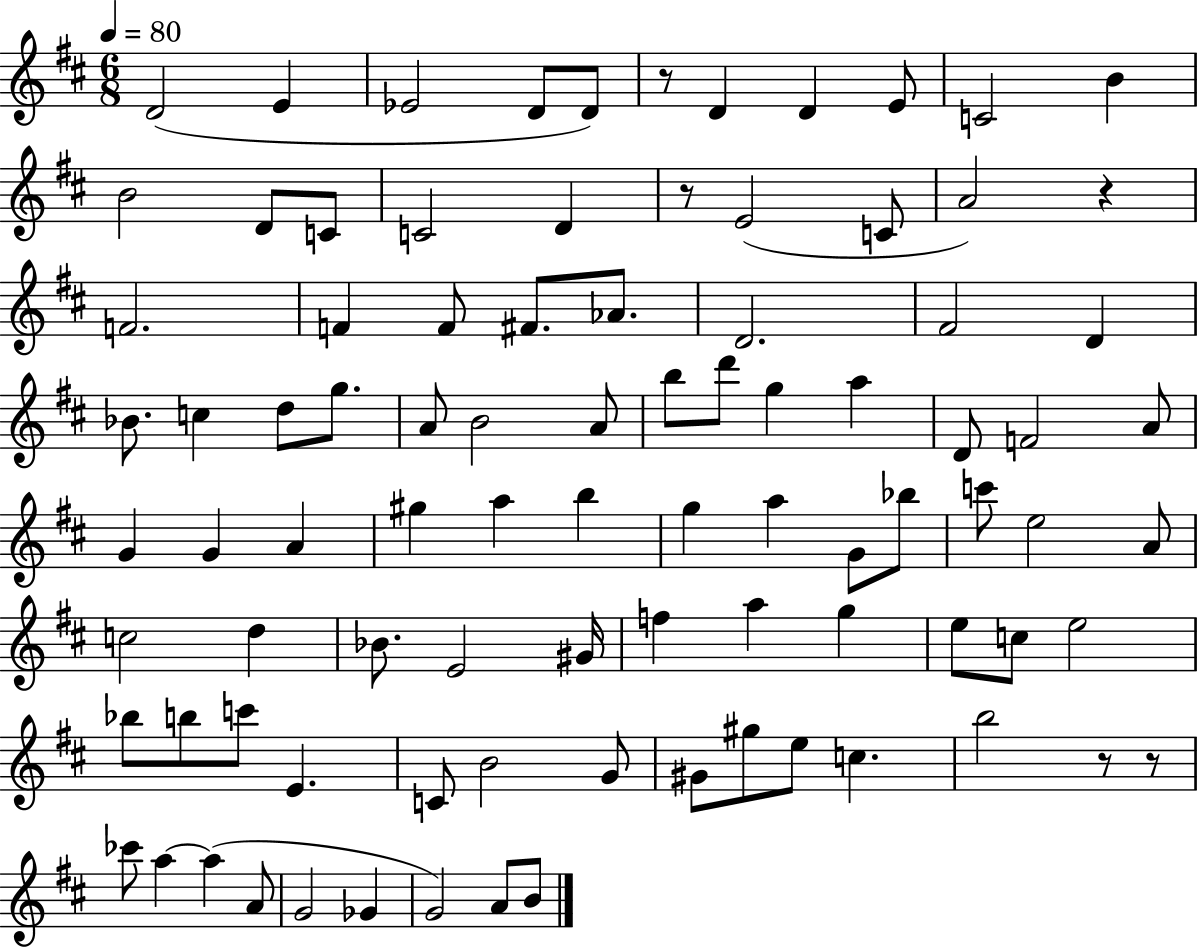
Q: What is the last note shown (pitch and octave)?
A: B4